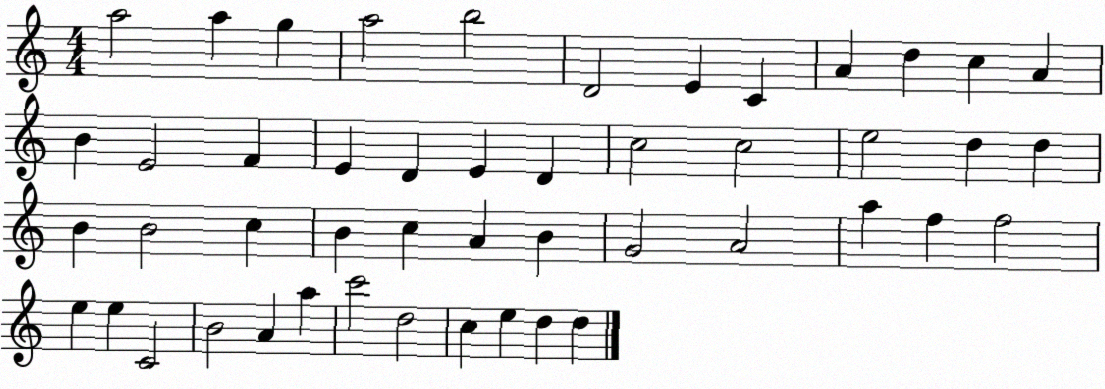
X:1
T:
M:4/4
L:1/8
K:C
a4 a2 g2 | a4 b4 | D4 E2 C2 | A2 d2 c2 A2 |
B2 E4 F2 | E2 D2 E2 D2 | c4 c4 | e4 d2 d2 |
B2 B4 c2 | B2 c2 A2 B2 | G4 A4 | a2 f2 f4 |
e2 e2 C4 | B4 A2 a2 | c'4 d4 | c2 e2 d2 d2 |]